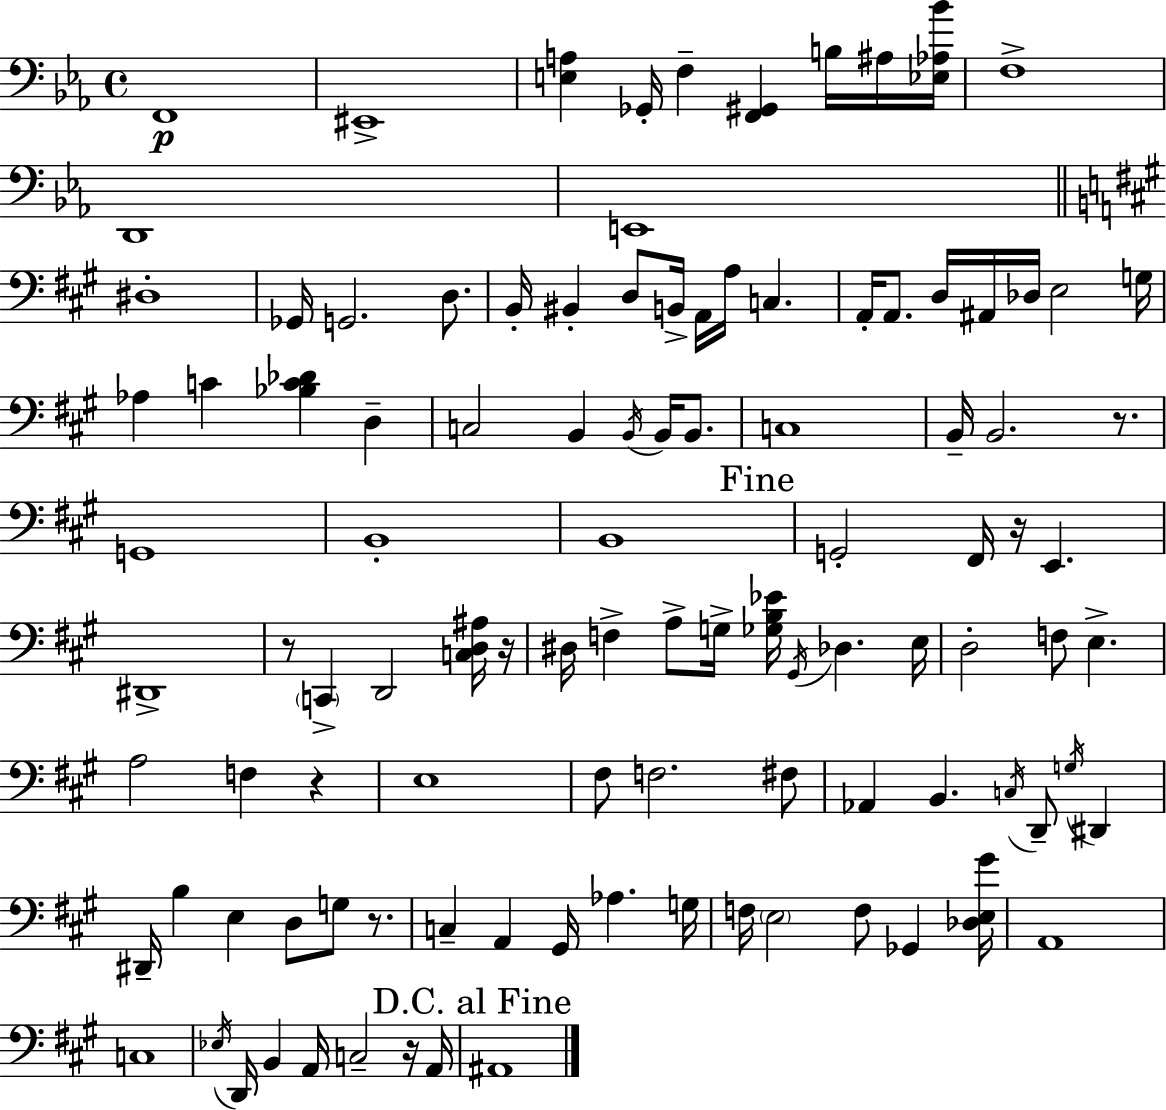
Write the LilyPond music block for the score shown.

{
  \clef bass
  \time 4/4
  \defaultTimeSignature
  \key c \minor
  f,1\p | eis,1-> | <e a>4 ges,16-. f4-- <f, gis,>4 b16 ais16 <ees aes bes'>16 | f1-> | \break d,1 | e,1 | \bar "||" \break \key a \major dis1-. | ges,16 g,2. d8. | b,16-. bis,4-. d8 b,16-> a,16 a16 c4. | a,16-. a,8. d16 ais,16 des16 e2 g16 | \break aes4 c'4 <bes c' des'>4 d4-- | c2 b,4 \acciaccatura { b,16 } b,16 b,8. | c1 | b,16-- b,2. r8. | \break g,1 | b,1-. | b,1 | \once \override Score.RehearsalMark.break-visibility = #begin-of-line-invisible \once \override Score.RehearsalMark.self-alignment-X = #RIGHT \mark "Fine" g,2-. fis,16 r16 e,4. | \break dis,1-> | r8 \parenthesize c,4-> d,2 <c d ais>16 r16 | dis16 f4-> a8-> g16-> <ges b ees'>16 \acciaccatura { gis,16 } des4. e16 | d2-. f8 e4.-> | \break a2 f4 r4 | e1 | fis8 f2. fis8 | aes,4 b,4. \acciaccatura { c16 } d,8-- \acciaccatura { g16 } dis,4 | \break dis,16-- b4 e4 d8 g8 r8. | c4-- a,4 gis,16 aes4. g16 | f16 \parenthesize e2 f8 ges,4 <des e gis'>16 | a,1 | \break c1 | \acciaccatura { ees16 } d,16 b,4 a,16 c2-- r16 a,16 | ais,1 | \once \override Score.RehearsalMark.break-visibility = #begin-of-line-invisible \once \override Score.RehearsalMark.self-alignment-X = #RIGHT \mark "D.C. al Fine" \bar "|."
}